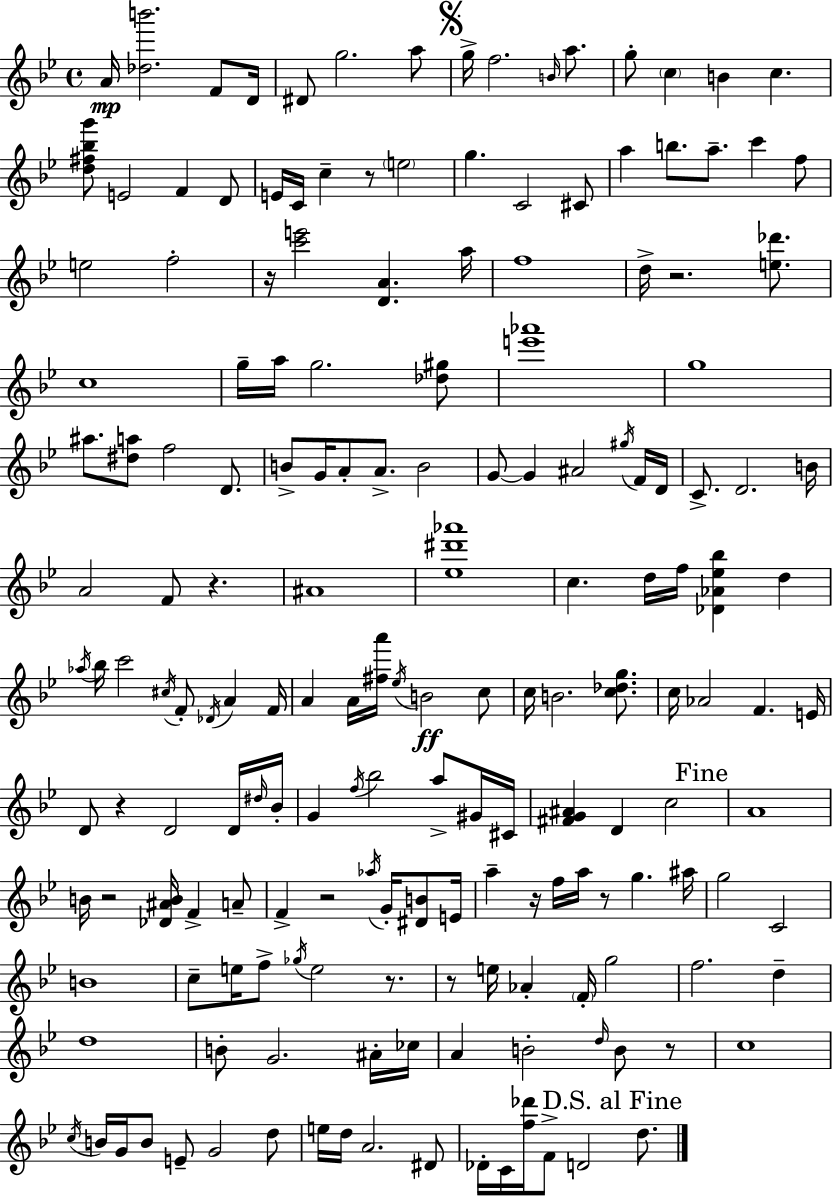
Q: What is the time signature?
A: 4/4